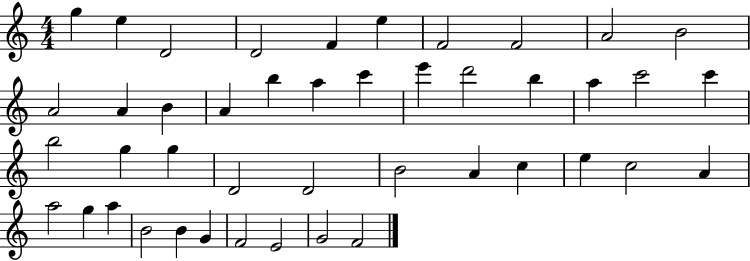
X:1
T:
M:4/4
L:1/8
K:C
g2 e2 D4 | D4 F2 e2 | F4 F4 | A4 B4 |
A4 A2 B2 | A2 b2 a2 c'2 | e'2 d'4 b2 | a2 c'4 c'2 |
b4 g2 g2 | D4 D4 | B4 A2 c2 | e2 c4 A2 |
a4 g2 a2 | B4 B2 G2 | F4 E4 | G4 F4 |]